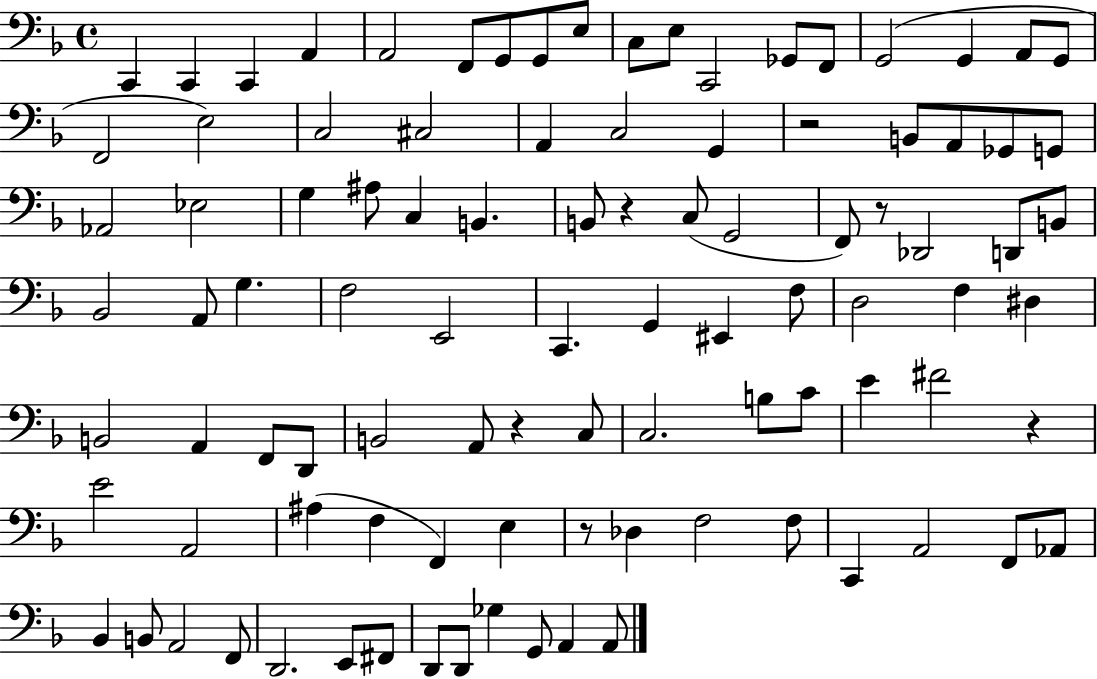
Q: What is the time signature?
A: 4/4